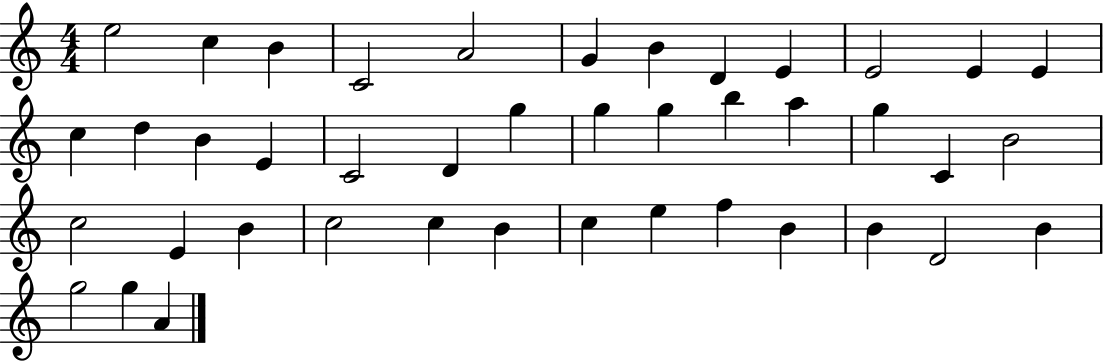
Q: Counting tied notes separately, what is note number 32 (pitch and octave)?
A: B4